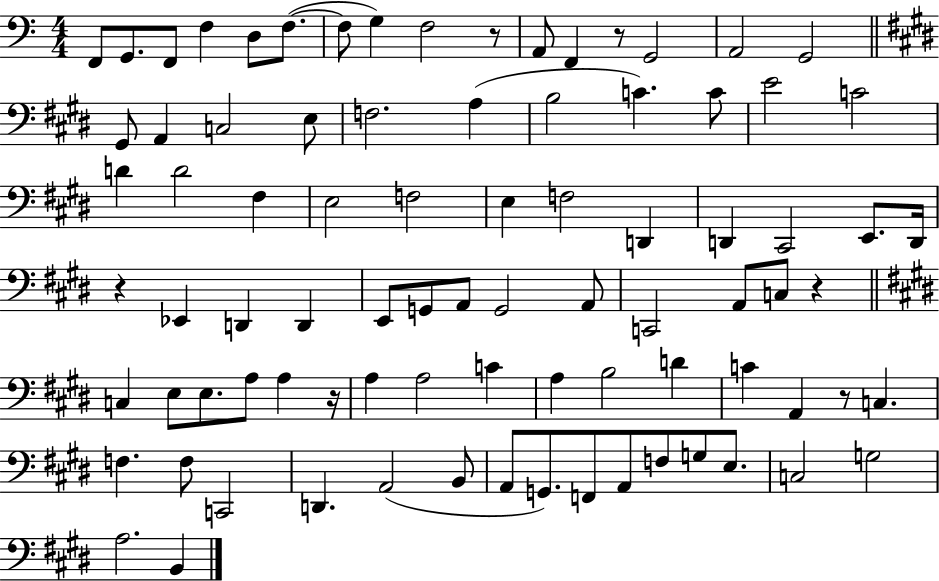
F2/e G2/e. F2/e F3/q D3/e F3/e. F3/e G3/q F3/h R/e A2/e F2/q R/e G2/h A2/h G2/h G#2/e A2/q C3/h E3/e F3/h. A3/q B3/h C4/q. C4/e E4/h C4/h D4/q D4/h F#3/q E3/h F3/h E3/q F3/h D2/q D2/q C#2/h E2/e. D2/s R/q Eb2/q D2/q D2/q E2/e G2/e A2/e G2/h A2/e C2/h A2/e C3/e R/q C3/q E3/e E3/e. A3/e A3/q R/s A3/q A3/h C4/q A3/q B3/h D4/q C4/q A2/q R/e C3/q. F3/q. F3/e C2/h D2/q. A2/h B2/e A2/e G2/e. F2/e A2/e F3/e G3/e E3/e. C3/h G3/h A3/h. B2/q